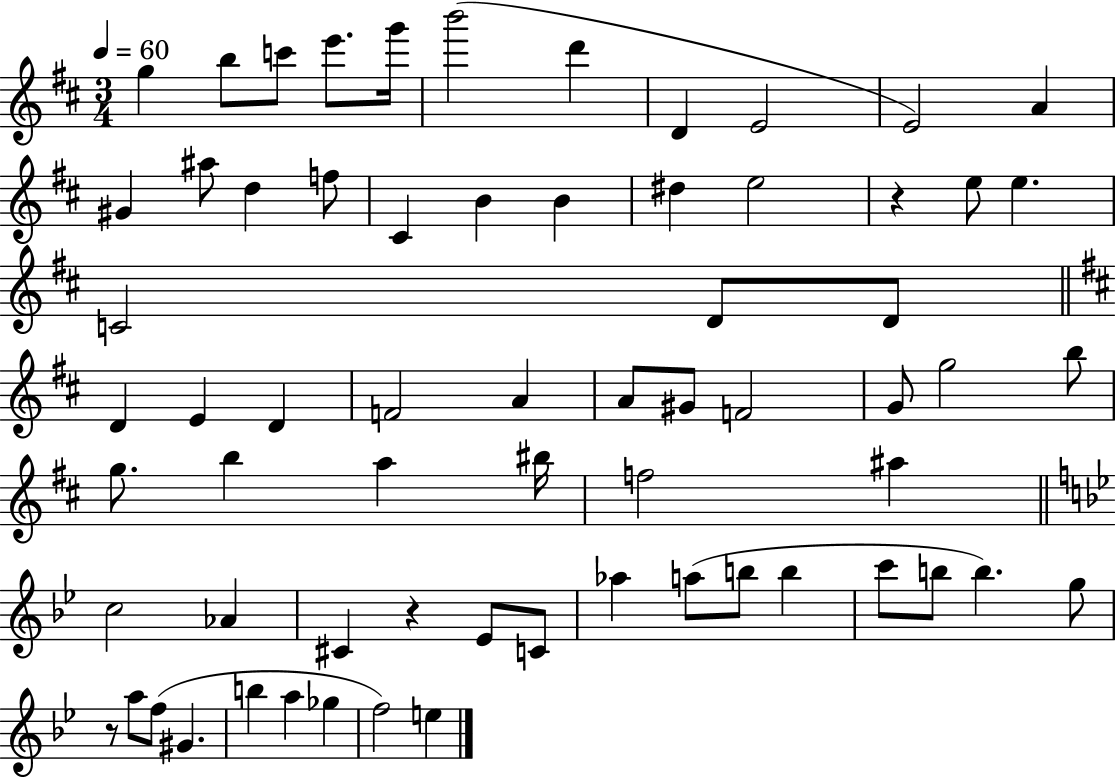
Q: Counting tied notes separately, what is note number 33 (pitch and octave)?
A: F4